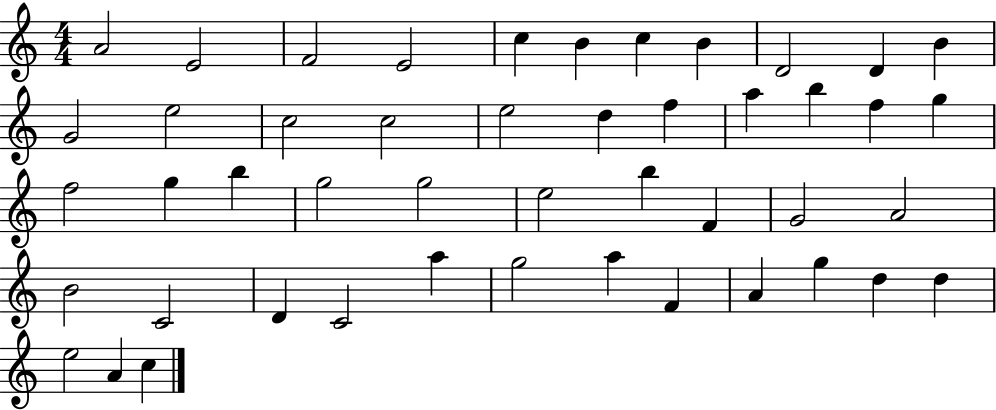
X:1
T:
M:4/4
L:1/8
K:C
A4 E4 | F4 E4 | c2 B2 c2 B2 | D4 D2 B2 |
G4 e4 | c4 c4 | e4 d2 f2 | a2 b2 f2 g2 |
f4 g2 b2 | g4 g4 | e4 b2 F2 | G4 A4 |
B4 C4 | D2 C4 a2 | g4 a2 F2 | A2 g2 d2 d2 |
e4 A2 c2 |]